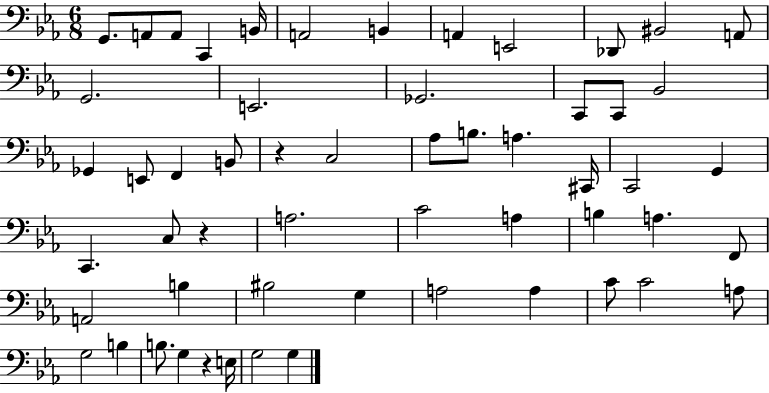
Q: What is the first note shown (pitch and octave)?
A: G2